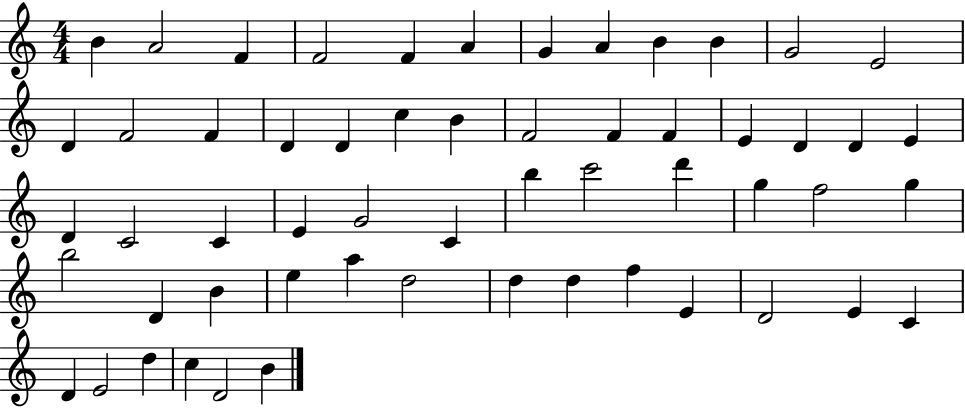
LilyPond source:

{
  \clef treble
  \numericTimeSignature
  \time 4/4
  \key c \major
  b'4 a'2 f'4 | f'2 f'4 a'4 | g'4 a'4 b'4 b'4 | g'2 e'2 | \break d'4 f'2 f'4 | d'4 d'4 c''4 b'4 | f'2 f'4 f'4 | e'4 d'4 d'4 e'4 | \break d'4 c'2 c'4 | e'4 g'2 c'4 | b''4 c'''2 d'''4 | g''4 f''2 g''4 | \break b''2 d'4 b'4 | e''4 a''4 d''2 | d''4 d''4 f''4 e'4 | d'2 e'4 c'4 | \break d'4 e'2 d''4 | c''4 d'2 b'4 | \bar "|."
}